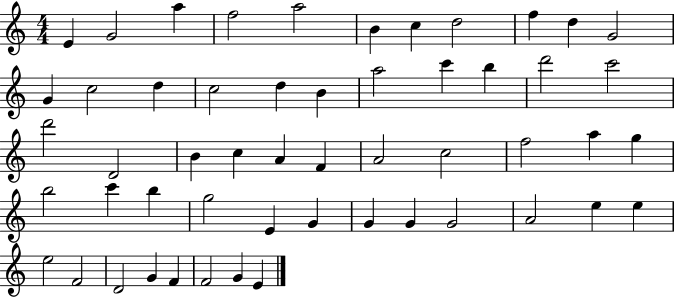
X:1
T:
M:4/4
L:1/8
K:C
E2 G4 a2 | f4 a4 | B2 c2 d4 | f2 d2 G4 |
G2 c4 d2 | c4 d2 B2 | a4 c'2 b2 | d'4 c'4 |
d'4 D4 | B2 c2 A2 F2 | A4 c4 | f4 a2 g2 |
b4 c'2 b2 | g4 E2 G2 | G2 G2 G4 | A4 e2 e2 |
e4 F4 | D4 G2 F2 | F4 G2 E2 |]